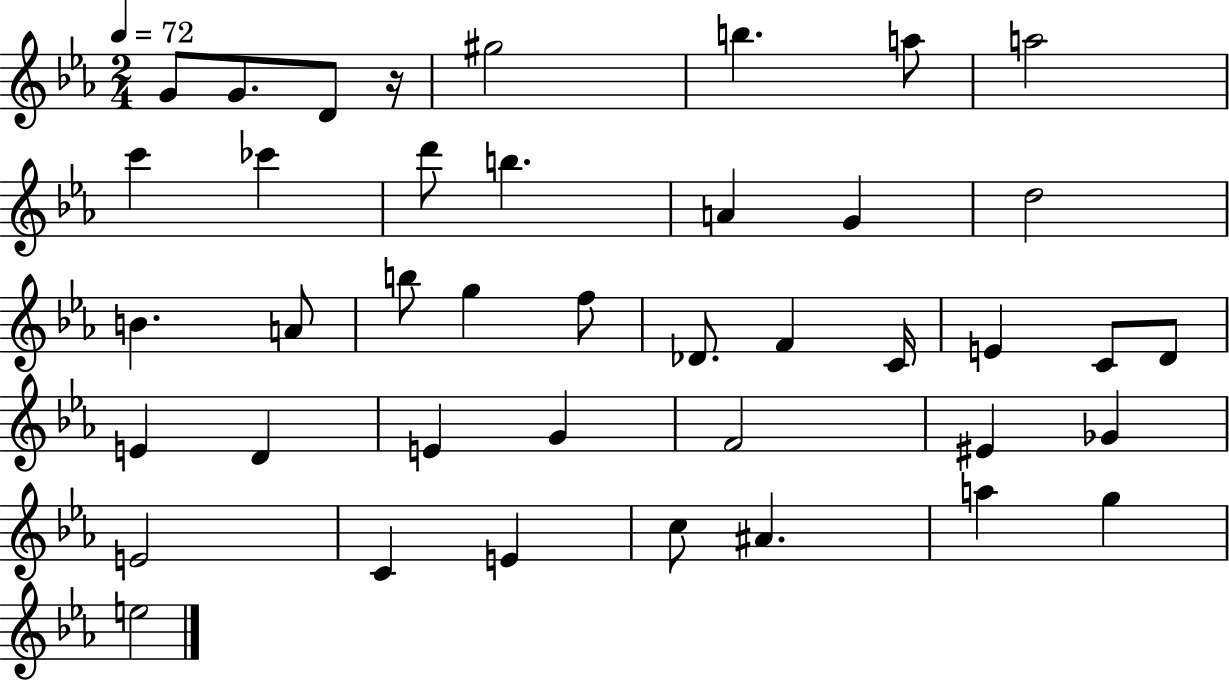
{
  \clef treble
  \numericTimeSignature
  \time 2/4
  \key ees \major
  \tempo 4 = 72
  g'8 g'8. d'8 r16 | gis''2 | b''4. a''8 | a''2 | \break c'''4 ces'''4 | d'''8 b''4. | a'4 g'4 | d''2 | \break b'4. a'8 | b''8 g''4 f''8 | des'8. f'4 c'16 | e'4 c'8 d'8 | \break e'4 d'4 | e'4 g'4 | f'2 | eis'4 ges'4 | \break e'2 | c'4 e'4 | c''8 ais'4. | a''4 g''4 | \break e''2 | \bar "|."
}